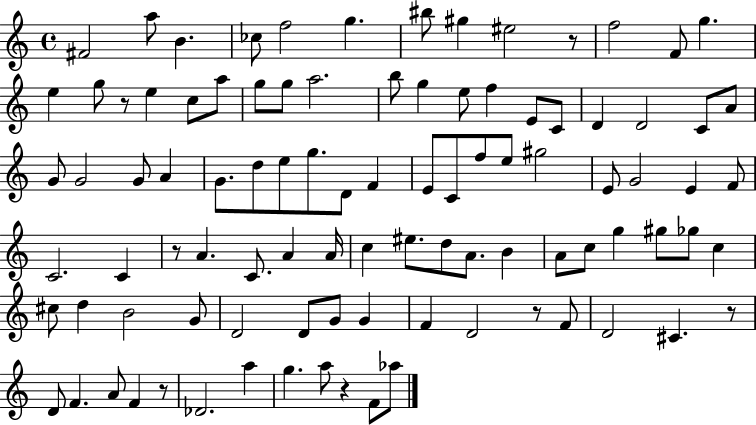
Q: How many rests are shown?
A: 7